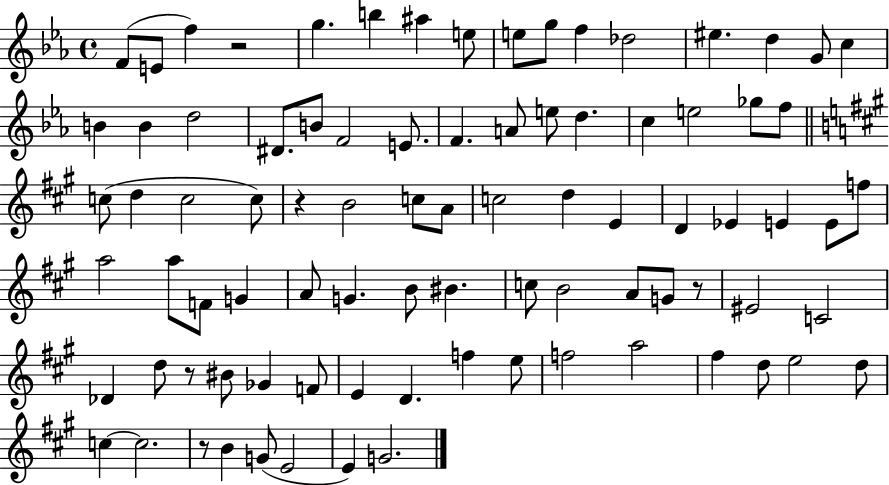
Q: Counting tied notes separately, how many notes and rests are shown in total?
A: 86